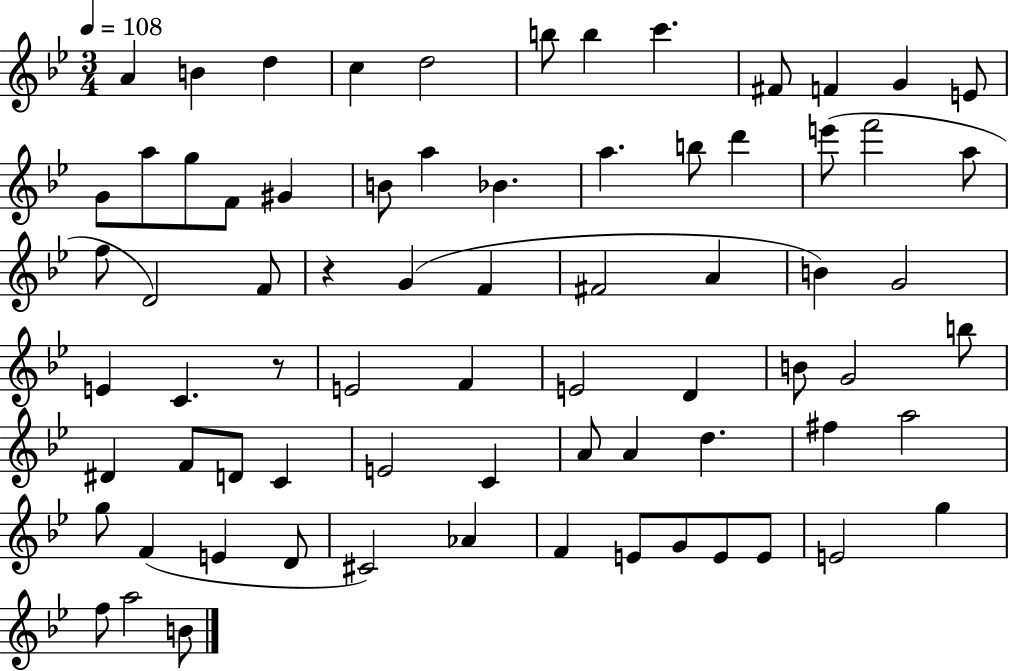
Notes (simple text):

A4/q B4/q D5/q C5/q D5/h B5/e B5/q C6/q. F#4/e F4/q G4/q E4/e G4/e A5/e G5/e F4/e G#4/q B4/e A5/q Bb4/q. A5/q. B5/e D6/q E6/e F6/h A5/e F5/e D4/h F4/e R/q G4/q F4/q F#4/h A4/q B4/q G4/h E4/q C4/q. R/e E4/h F4/q E4/h D4/q B4/e G4/h B5/e D#4/q F4/e D4/e C4/q E4/h C4/q A4/e A4/q D5/q. F#5/q A5/h G5/e F4/q E4/q D4/e C#4/h Ab4/q F4/q E4/e G4/e E4/e E4/e E4/h G5/q F5/e A5/h B4/e